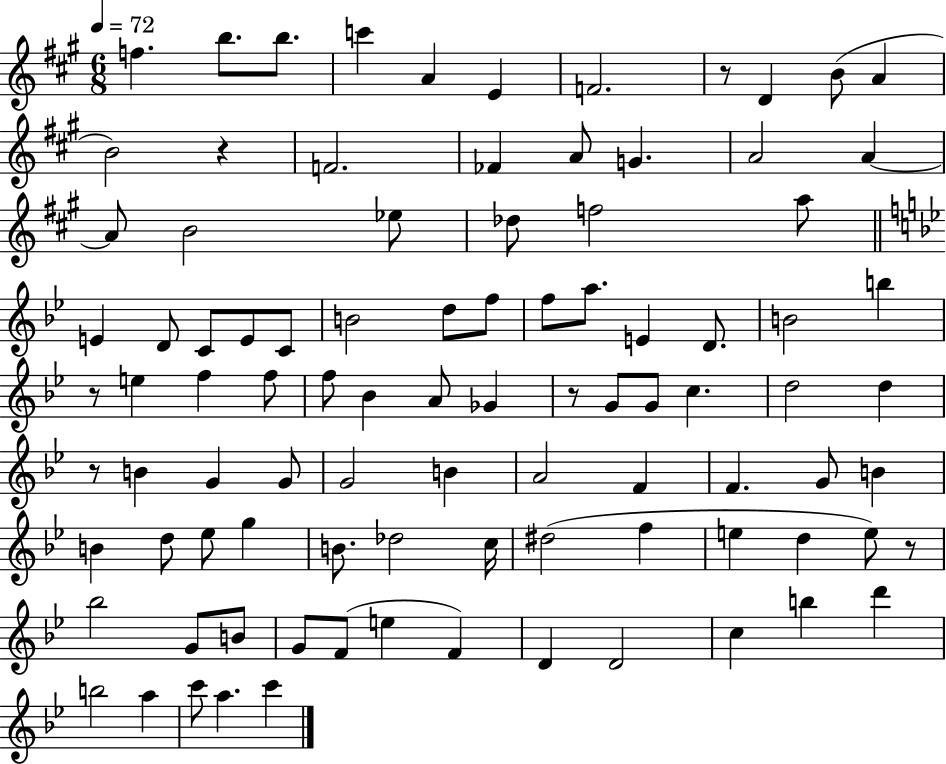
{
  \clef treble
  \numericTimeSignature
  \time 6/8
  \key a \major
  \tempo 4 = 72
  f''4. b''8. b''8. | c'''4 a'4 e'4 | f'2. | r8 d'4 b'8( a'4 | \break b'2) r4 | f'2. | fes'4 a'8 g'4. | a'2 a'4~ | \break a'8 b'2 ees''8 | des''8 f''2 a''8 | \bar "||" \break \key bes \major e'4 d'8 c'8 e'8 c'8 | b'2 d''8 f''8 | f''8 a''8. e'4 d'8. | b'2 b''4 | \break r8 e''4 f''4 f''8 | f''8 bes'4 a'8 ges'4 | r8 g'8 g'8 c''4. | d''2 d''4 | \break r8 b'4 g'4 g'8 | g'2 b'4 | a'2 f'4 | f'4. g'8 b'4 | \break b'4 d''8 ees''8 g''4 | b'8. des''2 c''16 | dis''2( f''4 | e''4 d''4 e''8) r8 | \break bes''2 g'8 b'8 | g'8 f'8( e''4 f'4) | d'4 d'2 | c''4 b''4 d'''4 | \break b''2 a''4 | c'''8 a''4. c'''4 | \bar "|."
}